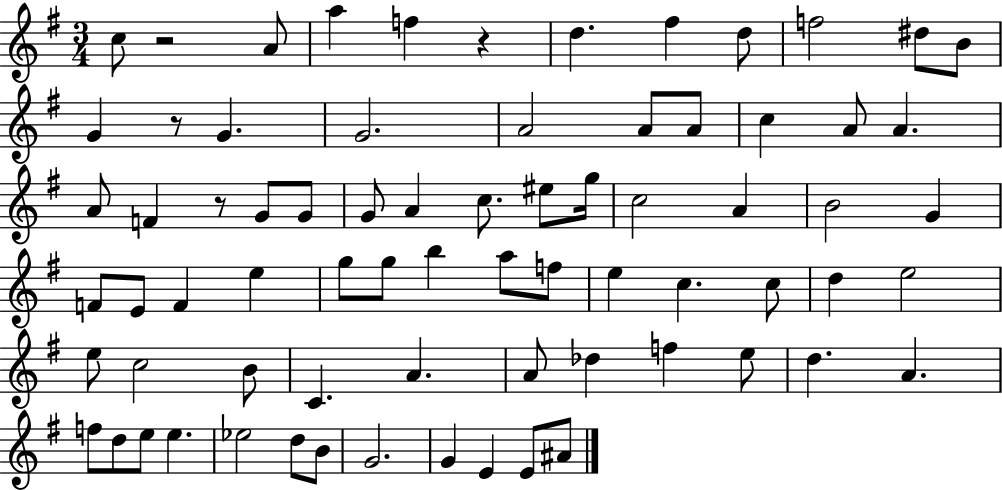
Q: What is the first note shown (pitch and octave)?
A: C5